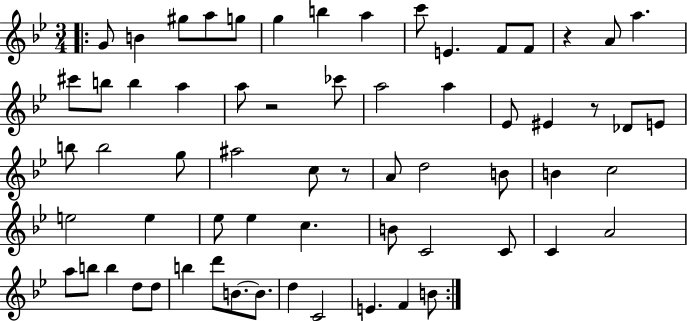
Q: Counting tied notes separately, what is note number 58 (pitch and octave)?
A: E4